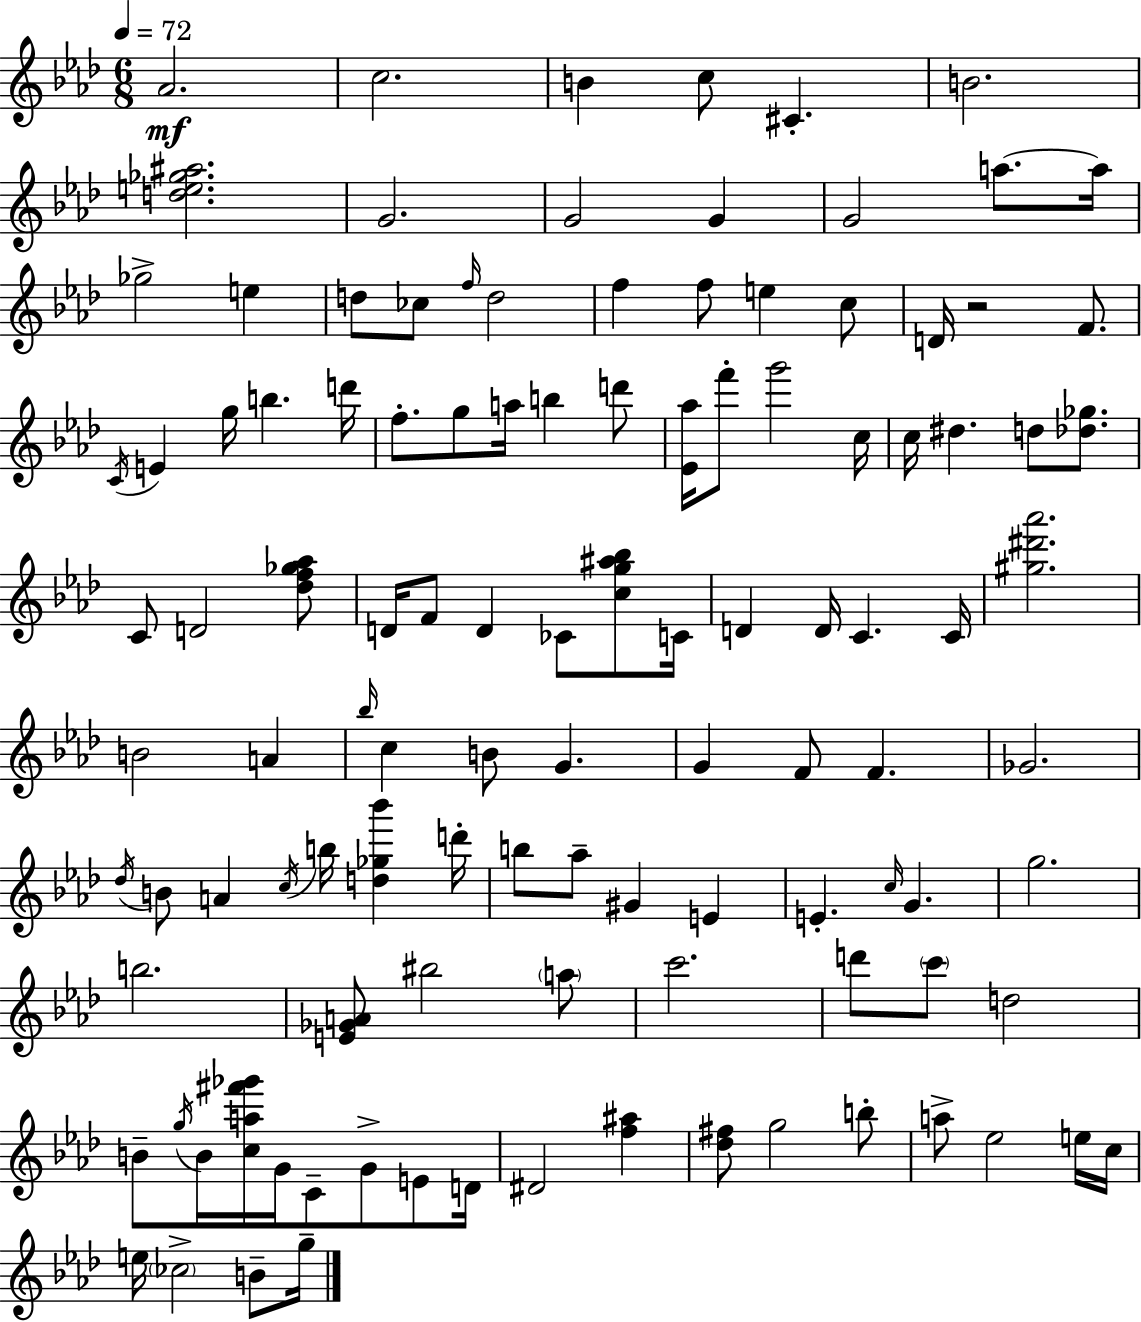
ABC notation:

X:1
T:
M:6/8
L:1/8
Q:1/4=72
K:Ab
!mf!A6 | c6 | =B2 c .^C3 | =B6 |
[=d=e_g^a]6 | G6 | G4 G2 | G4 =a3/2- =a/2 |
!accent!_g4 =e2 | =d _c {f/2} =d4 | f2 f =e2 c | =D/2 z4 F3/2 |
{/C/2} =E2 g/2 =b3 =d'/2 | .f3/2 g =a/2 =b2 =d' | [Ea]/2 .f' g'4 c/2 | c/2 ^d3 =d [_d_g]3/2 |
C =D4 [_df_ga] | =D/2 F =D2 _C [=cg^ab] =C/2 | =D2 =D/2 C3 C/2 | [^g^d'a']6 |
=B4 =A2 | {b/2} c2 =B G3 | G2 F F3 | _G6 |
{/d/2} =B =A2 {/c/2} =b/2 [=d_g_b']2 .=d'/2 | =b !tenuto!a ^G2 =E2 | .=E3 {c/2} G3 | g6 |
=b6 | [=E_G=A] ^b4 =a | c'6 | =d' c' =d4 |
!tenuto!=B {/g/2} =B/2 [c=a^f'_g']/2 =G/2 !tenuto!C !accent!=G =E =D/2 | ^D4 [f^a]2 | [d^f] g4 .=b | !accent!=a e4 =e/2 c/2 |
=e/2 !accent!_c4 !tenuto!=B !tenuto!g/2 |]